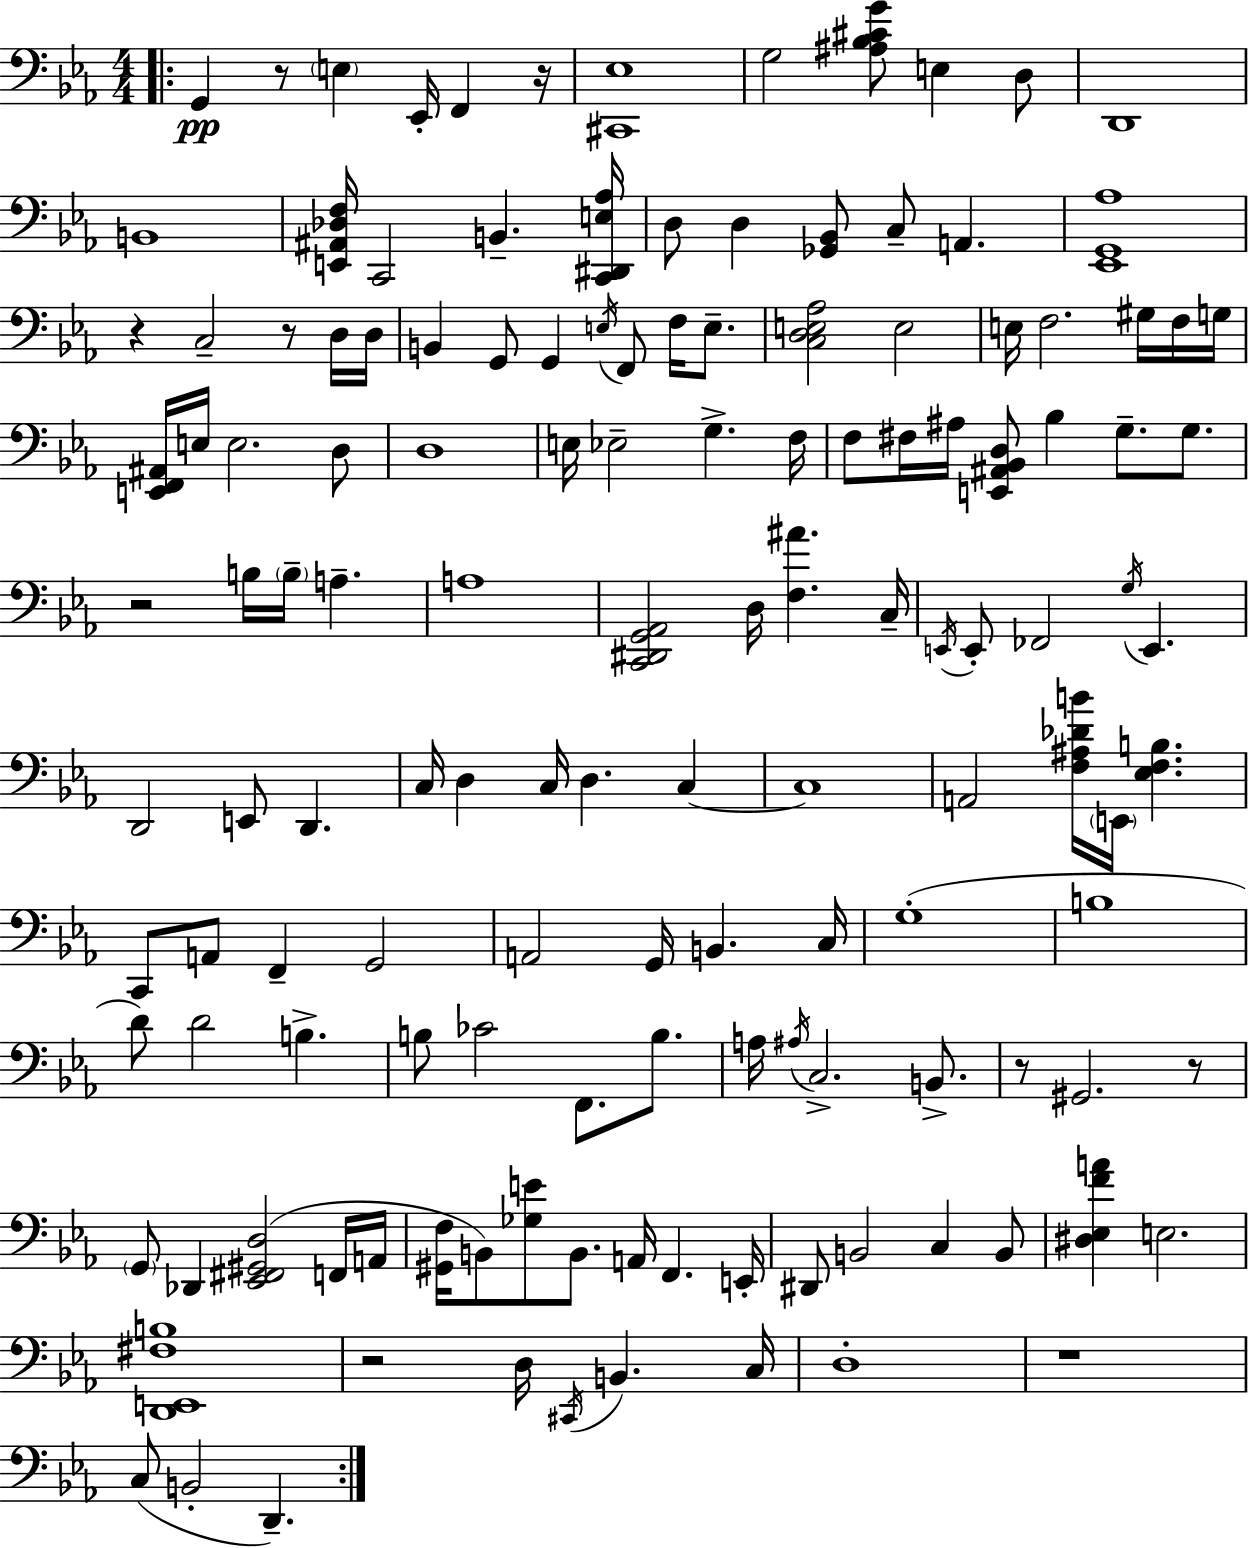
G2/q R/e E3/q Eb2/s F2/q R/s [C#2,Eb3]/w G3/h [A#3,Bb3,C#4,G4]/e E3/q D3/e D2/w B2/w [E2,A#2,Db3,F3]/s C2/h B2/q. [C2,D#2,E3,Ab3]/s D3/e D3/q [Gb2,Bb2]/e C3/e A2/q. [Eb2,G2,Ab3]/w R/q C3/h R/e D3/s D3/s B2/q G2/e G2/q {E3/s} F2/e F3/s E3/e. [C3,D3,E3,Ab3]/h E3/h E3/s F3/h. G#3/s F3/s G3/s [E2,F2,A#2]/s E3/s E3/h. D3/e D3/w E3/s Eb3/h G3/q. F3/s F3/e F#3/s A#3/s [E2,A#2,Bb2,D3]/e Bb3/q G3/e. G3/e. R/h B3/s B3/s A3/q. A3/w [C2,D#2,G2,Ab2]/h D3/s [F3,A#4]/q. C3/s {E2/s} E2/e Fb2/h {G3/s} E2/q. D2/h E2/e D2/q. C3/s D3/q C3/s D3/q. C3/q C3/w A2/h [F3,A#3,Db4,B4]/s E2/s [Eb3,F3,B3]/q. C2/e A2/e F2/q G2/h A2/h G2/s B2/q. C3/s G3/w B3/w D4/e D4/h B3/q. B3/e Cb4/h F2/e. B3/e. A3/s {A#3/s} C3/h. B2/e. R/e G#2/h. R/e G2/e Db2/q [Eb2,F#2,G#2,D3]/h F2/s A2/s [G#2,F3]/s B2/e [Gb3,E4]/e B2/e. A2/s F2/q. E2/s D#2/e B2/h C3/q B2/e [D#3,Eb3,F4,A4]/q E3/h. [D2,E2,F#3,B3]/w R/h D3/s {C#2/s} B2/q. C3/s D3/w R/w C3/e B2/h D2/q.